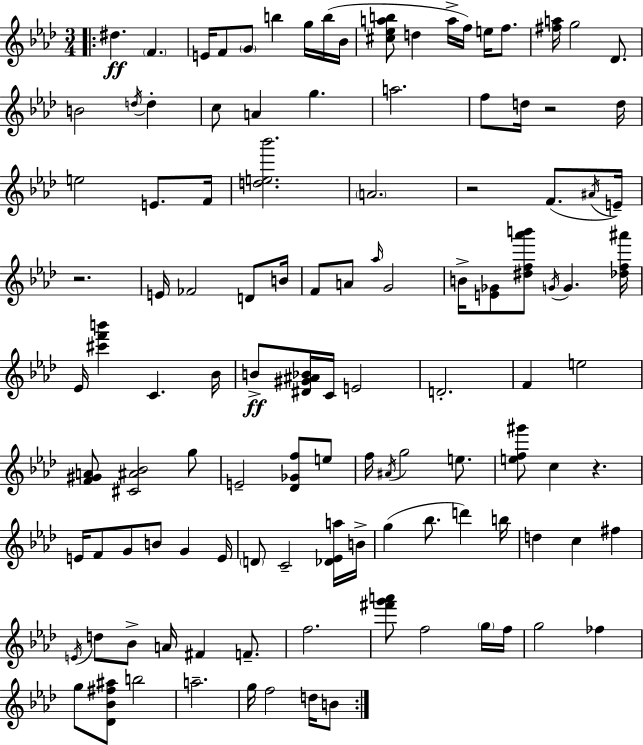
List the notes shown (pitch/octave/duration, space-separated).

D#5/q. F4/q. E4/s F4/e G4/e B5/q G5/s B5/s Bb4/s [C#5,Eb5,A5,B5]/e D5/q A5/s F5/s E5/s F5/e. [F#5,A5]/s G5/h Db4/e. B4/h {D5/s} D5/q C5/e A4/q G5/q. A5/h. F5/e D5/s R/h D5/s E5/h E4/e. F4/s [D5,E5,Bb6]/h. A4/h. R/h F4/e. {A#4/s} E4/s R/h. E4/s Fb4/h D4/e B4/s F4/e A4/e {Ab5/s} G4/h B4/s [E4,Gb4]/e [D#5,F5,Ab6,B6]/e {G4/s} G4/q. [Db5,F5,A#6]/s Eb4/s [C#6,F6,B6]/q C4/q. Bb4/s B4/e [D#4,G#4,A#4,Bb4]/s C4/s E4/h D4/h. F4/q E5/h [F4,G#4,A4]/e [C#4,A#4,Bb4]/h G5/e E4/h [Db4,Gb4,F5]/e E5/e F5/s {A#4/s} G5/h E5/e. [E5,F5,G#6]/e C5/q R/q. E4/s F4/e G4/e B4/e G4/q E4/s D4/e C4/h [Db4,Eb4,A5]/s B4/s G5/q Bb5/e. D6/q B5/s D5/q C5/q F#5/q {E4/s} D5/e Bb4/e A4/s F#4/q F4/e. F5/h. [F#6,G6,A6]/e F5/h G5/s F5/s G5/h Fb5/q G5/e [Db4,Bb4,F#5,A#5]/e B5/h A5/h. G5/s F5/h D5/s B4/e